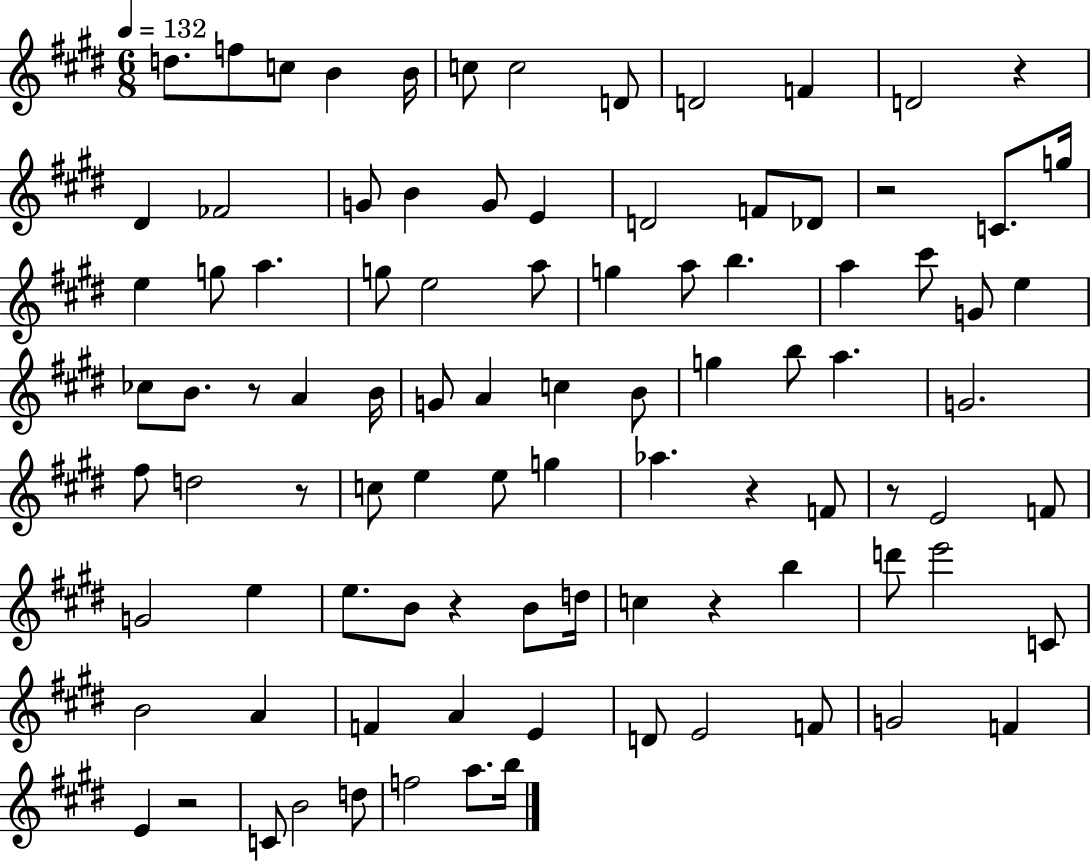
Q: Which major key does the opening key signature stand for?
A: E major